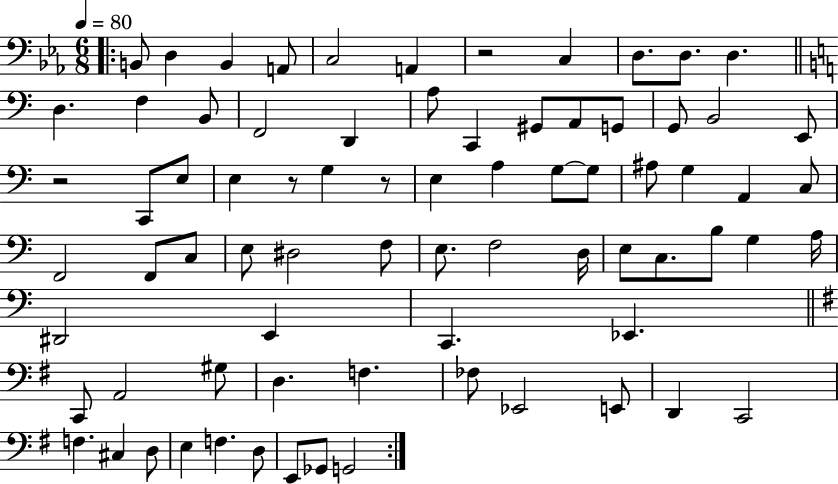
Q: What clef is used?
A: bass